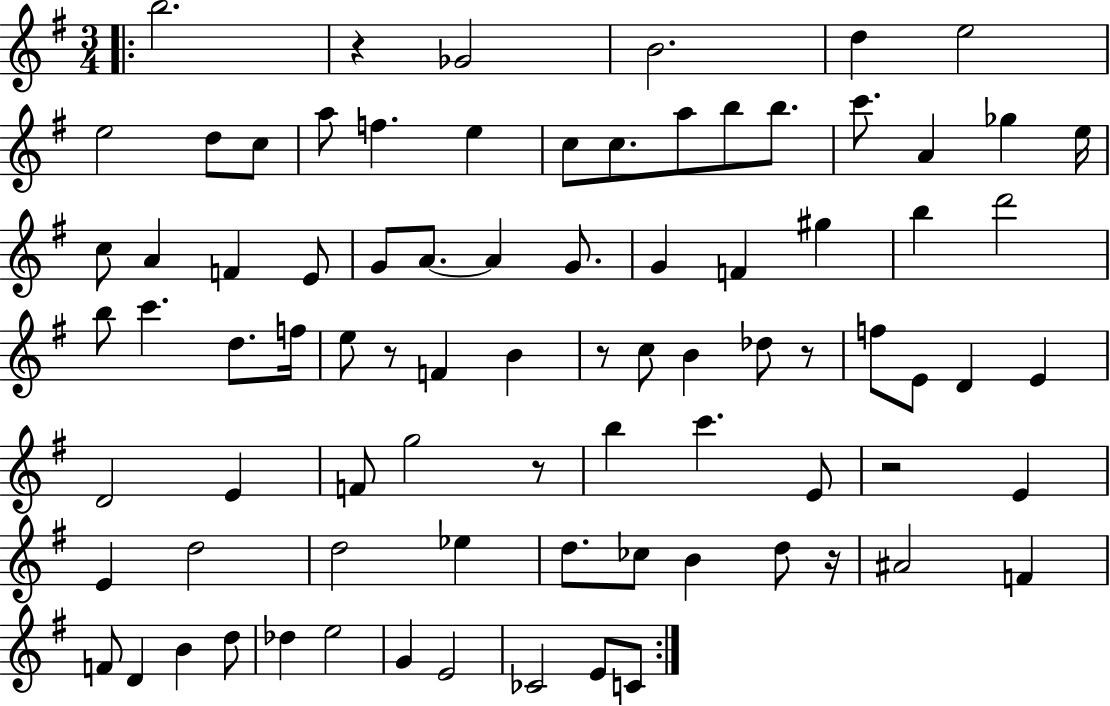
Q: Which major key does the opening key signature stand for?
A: G major